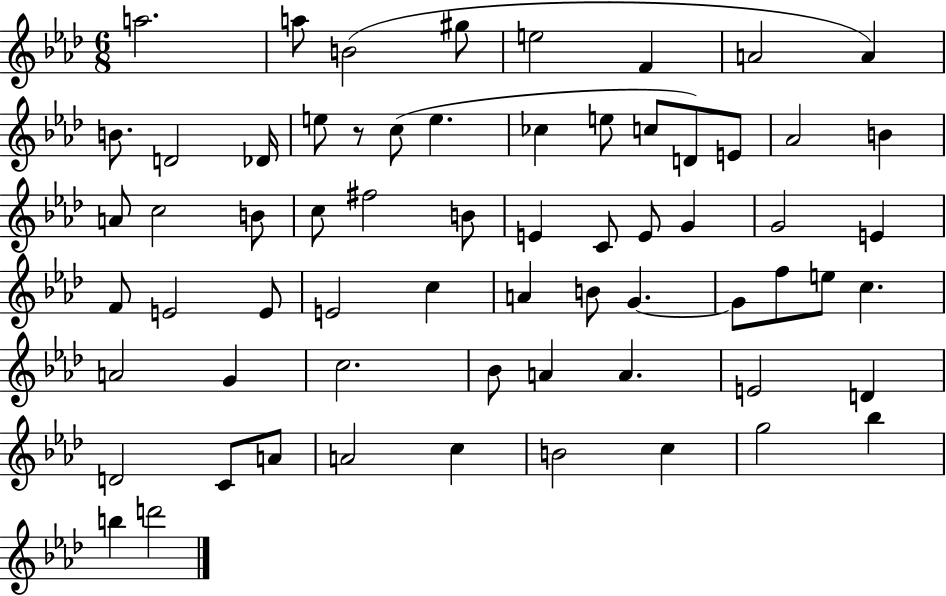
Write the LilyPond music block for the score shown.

{
  \clef treble
  \numericTimeSignature
  \time 6/8
  \key aes \major
  a''2. | a''8 b'2( gis''8 | e''2 f'4 | a'2 a'4) | \break b'8. d'2 des'16 | e''8 r8 c''8( e''4. | ces''4 e''8 c''8 d'8) e'8 | aes'2 b'4 | \break a'8 c''2 b'8 | c''8 fis''2 b'8 | e'4 c'8 e'8 g'4 | g'2 e'4 | \break f'8 e'2 e'8 | e'2 c''4 | a'4 b'8 g'4.~ | g'8 f''8 e''8 c''4. | \break a'2 g'4 | c''2. | bes'8 a'4 a'4. | e'2 d'4 | \break d'2 c'8 a'8 | a'2 c''4 | b'2 c''4 | g''2 bes''4 | \break b''4 d'''2 | \bar "|."
}